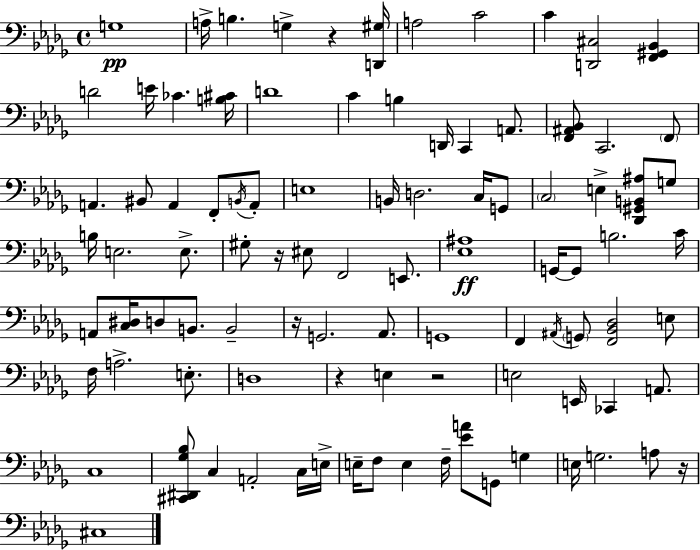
G3/w A3/s B3/q. G3/q R/q [D2,G#3]/s A3/h C4/h C4/q [D2,C#3]/h [F2,G#2,Bb2]/q D4/h E4/s Cb4/q. [B3,C#4]/s D4/w C4/q B3/q D2/s C2/q A2/e. [F2,A#2,Bb2]/e C2/h. F2/e A2/q. B#2/e A2/q F2/e {B2/s} A2/e E3/w B2/s D3/h. C3/s G2/e C3/h E3/q [Db2,G#2,B2,A#3]/e G3/e B3/s E3/h. E3/e. G#3/e R/s E#3/e F2/h E2/e. [Eb3,A#3]/w G2/s G2/e B3/h. C4/s A2/e [C3,D#3]/s D3/e B2/e. B2/h R/s G2/h. Ab2/e. G2/w F2/q {A#2/s} G2/e [F2,Bb2,Db3]/h E3/e F3/s A3/h. E3/e. D3/w R/q E3/q R/h E3/h E2/s Cb2/q A2/e. C3/w [C#2,D#2,Gb3,Bb3]/e C3/q A2/h C3/s E3/s E3/s F3/e E3/q F3/s [Eb4,A4]/e G2/e G3/q E3/s G3/h. A3/e R/s C#3/w